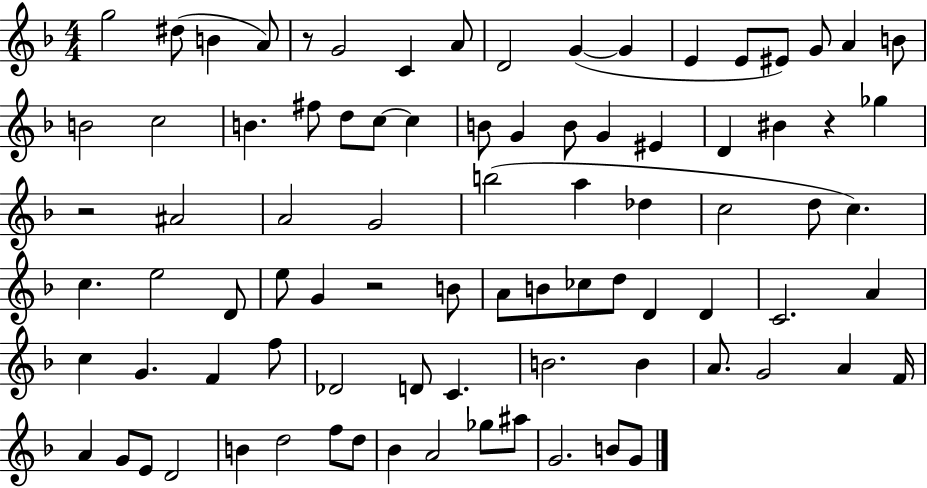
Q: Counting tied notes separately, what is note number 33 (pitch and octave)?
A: A4